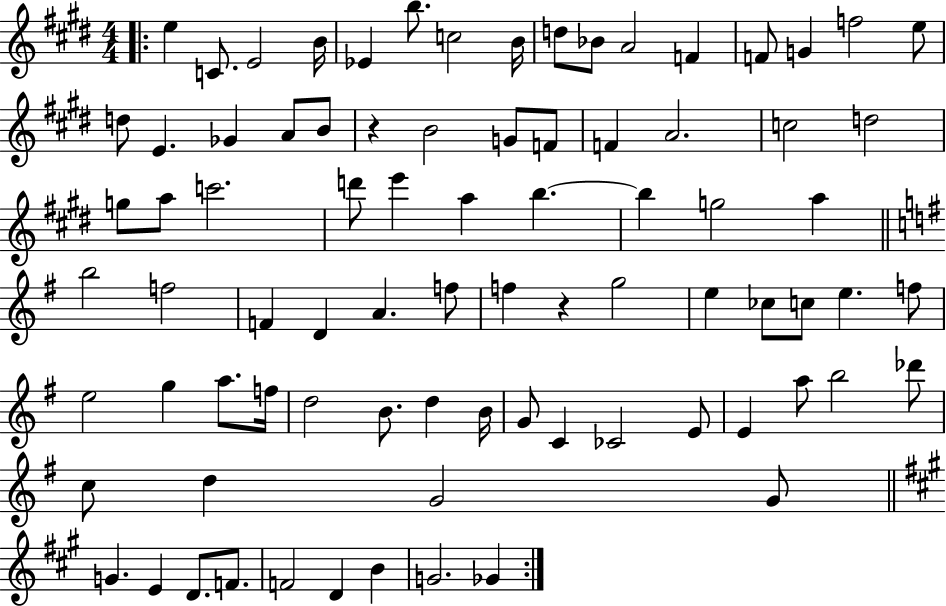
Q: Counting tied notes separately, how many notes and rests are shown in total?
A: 82